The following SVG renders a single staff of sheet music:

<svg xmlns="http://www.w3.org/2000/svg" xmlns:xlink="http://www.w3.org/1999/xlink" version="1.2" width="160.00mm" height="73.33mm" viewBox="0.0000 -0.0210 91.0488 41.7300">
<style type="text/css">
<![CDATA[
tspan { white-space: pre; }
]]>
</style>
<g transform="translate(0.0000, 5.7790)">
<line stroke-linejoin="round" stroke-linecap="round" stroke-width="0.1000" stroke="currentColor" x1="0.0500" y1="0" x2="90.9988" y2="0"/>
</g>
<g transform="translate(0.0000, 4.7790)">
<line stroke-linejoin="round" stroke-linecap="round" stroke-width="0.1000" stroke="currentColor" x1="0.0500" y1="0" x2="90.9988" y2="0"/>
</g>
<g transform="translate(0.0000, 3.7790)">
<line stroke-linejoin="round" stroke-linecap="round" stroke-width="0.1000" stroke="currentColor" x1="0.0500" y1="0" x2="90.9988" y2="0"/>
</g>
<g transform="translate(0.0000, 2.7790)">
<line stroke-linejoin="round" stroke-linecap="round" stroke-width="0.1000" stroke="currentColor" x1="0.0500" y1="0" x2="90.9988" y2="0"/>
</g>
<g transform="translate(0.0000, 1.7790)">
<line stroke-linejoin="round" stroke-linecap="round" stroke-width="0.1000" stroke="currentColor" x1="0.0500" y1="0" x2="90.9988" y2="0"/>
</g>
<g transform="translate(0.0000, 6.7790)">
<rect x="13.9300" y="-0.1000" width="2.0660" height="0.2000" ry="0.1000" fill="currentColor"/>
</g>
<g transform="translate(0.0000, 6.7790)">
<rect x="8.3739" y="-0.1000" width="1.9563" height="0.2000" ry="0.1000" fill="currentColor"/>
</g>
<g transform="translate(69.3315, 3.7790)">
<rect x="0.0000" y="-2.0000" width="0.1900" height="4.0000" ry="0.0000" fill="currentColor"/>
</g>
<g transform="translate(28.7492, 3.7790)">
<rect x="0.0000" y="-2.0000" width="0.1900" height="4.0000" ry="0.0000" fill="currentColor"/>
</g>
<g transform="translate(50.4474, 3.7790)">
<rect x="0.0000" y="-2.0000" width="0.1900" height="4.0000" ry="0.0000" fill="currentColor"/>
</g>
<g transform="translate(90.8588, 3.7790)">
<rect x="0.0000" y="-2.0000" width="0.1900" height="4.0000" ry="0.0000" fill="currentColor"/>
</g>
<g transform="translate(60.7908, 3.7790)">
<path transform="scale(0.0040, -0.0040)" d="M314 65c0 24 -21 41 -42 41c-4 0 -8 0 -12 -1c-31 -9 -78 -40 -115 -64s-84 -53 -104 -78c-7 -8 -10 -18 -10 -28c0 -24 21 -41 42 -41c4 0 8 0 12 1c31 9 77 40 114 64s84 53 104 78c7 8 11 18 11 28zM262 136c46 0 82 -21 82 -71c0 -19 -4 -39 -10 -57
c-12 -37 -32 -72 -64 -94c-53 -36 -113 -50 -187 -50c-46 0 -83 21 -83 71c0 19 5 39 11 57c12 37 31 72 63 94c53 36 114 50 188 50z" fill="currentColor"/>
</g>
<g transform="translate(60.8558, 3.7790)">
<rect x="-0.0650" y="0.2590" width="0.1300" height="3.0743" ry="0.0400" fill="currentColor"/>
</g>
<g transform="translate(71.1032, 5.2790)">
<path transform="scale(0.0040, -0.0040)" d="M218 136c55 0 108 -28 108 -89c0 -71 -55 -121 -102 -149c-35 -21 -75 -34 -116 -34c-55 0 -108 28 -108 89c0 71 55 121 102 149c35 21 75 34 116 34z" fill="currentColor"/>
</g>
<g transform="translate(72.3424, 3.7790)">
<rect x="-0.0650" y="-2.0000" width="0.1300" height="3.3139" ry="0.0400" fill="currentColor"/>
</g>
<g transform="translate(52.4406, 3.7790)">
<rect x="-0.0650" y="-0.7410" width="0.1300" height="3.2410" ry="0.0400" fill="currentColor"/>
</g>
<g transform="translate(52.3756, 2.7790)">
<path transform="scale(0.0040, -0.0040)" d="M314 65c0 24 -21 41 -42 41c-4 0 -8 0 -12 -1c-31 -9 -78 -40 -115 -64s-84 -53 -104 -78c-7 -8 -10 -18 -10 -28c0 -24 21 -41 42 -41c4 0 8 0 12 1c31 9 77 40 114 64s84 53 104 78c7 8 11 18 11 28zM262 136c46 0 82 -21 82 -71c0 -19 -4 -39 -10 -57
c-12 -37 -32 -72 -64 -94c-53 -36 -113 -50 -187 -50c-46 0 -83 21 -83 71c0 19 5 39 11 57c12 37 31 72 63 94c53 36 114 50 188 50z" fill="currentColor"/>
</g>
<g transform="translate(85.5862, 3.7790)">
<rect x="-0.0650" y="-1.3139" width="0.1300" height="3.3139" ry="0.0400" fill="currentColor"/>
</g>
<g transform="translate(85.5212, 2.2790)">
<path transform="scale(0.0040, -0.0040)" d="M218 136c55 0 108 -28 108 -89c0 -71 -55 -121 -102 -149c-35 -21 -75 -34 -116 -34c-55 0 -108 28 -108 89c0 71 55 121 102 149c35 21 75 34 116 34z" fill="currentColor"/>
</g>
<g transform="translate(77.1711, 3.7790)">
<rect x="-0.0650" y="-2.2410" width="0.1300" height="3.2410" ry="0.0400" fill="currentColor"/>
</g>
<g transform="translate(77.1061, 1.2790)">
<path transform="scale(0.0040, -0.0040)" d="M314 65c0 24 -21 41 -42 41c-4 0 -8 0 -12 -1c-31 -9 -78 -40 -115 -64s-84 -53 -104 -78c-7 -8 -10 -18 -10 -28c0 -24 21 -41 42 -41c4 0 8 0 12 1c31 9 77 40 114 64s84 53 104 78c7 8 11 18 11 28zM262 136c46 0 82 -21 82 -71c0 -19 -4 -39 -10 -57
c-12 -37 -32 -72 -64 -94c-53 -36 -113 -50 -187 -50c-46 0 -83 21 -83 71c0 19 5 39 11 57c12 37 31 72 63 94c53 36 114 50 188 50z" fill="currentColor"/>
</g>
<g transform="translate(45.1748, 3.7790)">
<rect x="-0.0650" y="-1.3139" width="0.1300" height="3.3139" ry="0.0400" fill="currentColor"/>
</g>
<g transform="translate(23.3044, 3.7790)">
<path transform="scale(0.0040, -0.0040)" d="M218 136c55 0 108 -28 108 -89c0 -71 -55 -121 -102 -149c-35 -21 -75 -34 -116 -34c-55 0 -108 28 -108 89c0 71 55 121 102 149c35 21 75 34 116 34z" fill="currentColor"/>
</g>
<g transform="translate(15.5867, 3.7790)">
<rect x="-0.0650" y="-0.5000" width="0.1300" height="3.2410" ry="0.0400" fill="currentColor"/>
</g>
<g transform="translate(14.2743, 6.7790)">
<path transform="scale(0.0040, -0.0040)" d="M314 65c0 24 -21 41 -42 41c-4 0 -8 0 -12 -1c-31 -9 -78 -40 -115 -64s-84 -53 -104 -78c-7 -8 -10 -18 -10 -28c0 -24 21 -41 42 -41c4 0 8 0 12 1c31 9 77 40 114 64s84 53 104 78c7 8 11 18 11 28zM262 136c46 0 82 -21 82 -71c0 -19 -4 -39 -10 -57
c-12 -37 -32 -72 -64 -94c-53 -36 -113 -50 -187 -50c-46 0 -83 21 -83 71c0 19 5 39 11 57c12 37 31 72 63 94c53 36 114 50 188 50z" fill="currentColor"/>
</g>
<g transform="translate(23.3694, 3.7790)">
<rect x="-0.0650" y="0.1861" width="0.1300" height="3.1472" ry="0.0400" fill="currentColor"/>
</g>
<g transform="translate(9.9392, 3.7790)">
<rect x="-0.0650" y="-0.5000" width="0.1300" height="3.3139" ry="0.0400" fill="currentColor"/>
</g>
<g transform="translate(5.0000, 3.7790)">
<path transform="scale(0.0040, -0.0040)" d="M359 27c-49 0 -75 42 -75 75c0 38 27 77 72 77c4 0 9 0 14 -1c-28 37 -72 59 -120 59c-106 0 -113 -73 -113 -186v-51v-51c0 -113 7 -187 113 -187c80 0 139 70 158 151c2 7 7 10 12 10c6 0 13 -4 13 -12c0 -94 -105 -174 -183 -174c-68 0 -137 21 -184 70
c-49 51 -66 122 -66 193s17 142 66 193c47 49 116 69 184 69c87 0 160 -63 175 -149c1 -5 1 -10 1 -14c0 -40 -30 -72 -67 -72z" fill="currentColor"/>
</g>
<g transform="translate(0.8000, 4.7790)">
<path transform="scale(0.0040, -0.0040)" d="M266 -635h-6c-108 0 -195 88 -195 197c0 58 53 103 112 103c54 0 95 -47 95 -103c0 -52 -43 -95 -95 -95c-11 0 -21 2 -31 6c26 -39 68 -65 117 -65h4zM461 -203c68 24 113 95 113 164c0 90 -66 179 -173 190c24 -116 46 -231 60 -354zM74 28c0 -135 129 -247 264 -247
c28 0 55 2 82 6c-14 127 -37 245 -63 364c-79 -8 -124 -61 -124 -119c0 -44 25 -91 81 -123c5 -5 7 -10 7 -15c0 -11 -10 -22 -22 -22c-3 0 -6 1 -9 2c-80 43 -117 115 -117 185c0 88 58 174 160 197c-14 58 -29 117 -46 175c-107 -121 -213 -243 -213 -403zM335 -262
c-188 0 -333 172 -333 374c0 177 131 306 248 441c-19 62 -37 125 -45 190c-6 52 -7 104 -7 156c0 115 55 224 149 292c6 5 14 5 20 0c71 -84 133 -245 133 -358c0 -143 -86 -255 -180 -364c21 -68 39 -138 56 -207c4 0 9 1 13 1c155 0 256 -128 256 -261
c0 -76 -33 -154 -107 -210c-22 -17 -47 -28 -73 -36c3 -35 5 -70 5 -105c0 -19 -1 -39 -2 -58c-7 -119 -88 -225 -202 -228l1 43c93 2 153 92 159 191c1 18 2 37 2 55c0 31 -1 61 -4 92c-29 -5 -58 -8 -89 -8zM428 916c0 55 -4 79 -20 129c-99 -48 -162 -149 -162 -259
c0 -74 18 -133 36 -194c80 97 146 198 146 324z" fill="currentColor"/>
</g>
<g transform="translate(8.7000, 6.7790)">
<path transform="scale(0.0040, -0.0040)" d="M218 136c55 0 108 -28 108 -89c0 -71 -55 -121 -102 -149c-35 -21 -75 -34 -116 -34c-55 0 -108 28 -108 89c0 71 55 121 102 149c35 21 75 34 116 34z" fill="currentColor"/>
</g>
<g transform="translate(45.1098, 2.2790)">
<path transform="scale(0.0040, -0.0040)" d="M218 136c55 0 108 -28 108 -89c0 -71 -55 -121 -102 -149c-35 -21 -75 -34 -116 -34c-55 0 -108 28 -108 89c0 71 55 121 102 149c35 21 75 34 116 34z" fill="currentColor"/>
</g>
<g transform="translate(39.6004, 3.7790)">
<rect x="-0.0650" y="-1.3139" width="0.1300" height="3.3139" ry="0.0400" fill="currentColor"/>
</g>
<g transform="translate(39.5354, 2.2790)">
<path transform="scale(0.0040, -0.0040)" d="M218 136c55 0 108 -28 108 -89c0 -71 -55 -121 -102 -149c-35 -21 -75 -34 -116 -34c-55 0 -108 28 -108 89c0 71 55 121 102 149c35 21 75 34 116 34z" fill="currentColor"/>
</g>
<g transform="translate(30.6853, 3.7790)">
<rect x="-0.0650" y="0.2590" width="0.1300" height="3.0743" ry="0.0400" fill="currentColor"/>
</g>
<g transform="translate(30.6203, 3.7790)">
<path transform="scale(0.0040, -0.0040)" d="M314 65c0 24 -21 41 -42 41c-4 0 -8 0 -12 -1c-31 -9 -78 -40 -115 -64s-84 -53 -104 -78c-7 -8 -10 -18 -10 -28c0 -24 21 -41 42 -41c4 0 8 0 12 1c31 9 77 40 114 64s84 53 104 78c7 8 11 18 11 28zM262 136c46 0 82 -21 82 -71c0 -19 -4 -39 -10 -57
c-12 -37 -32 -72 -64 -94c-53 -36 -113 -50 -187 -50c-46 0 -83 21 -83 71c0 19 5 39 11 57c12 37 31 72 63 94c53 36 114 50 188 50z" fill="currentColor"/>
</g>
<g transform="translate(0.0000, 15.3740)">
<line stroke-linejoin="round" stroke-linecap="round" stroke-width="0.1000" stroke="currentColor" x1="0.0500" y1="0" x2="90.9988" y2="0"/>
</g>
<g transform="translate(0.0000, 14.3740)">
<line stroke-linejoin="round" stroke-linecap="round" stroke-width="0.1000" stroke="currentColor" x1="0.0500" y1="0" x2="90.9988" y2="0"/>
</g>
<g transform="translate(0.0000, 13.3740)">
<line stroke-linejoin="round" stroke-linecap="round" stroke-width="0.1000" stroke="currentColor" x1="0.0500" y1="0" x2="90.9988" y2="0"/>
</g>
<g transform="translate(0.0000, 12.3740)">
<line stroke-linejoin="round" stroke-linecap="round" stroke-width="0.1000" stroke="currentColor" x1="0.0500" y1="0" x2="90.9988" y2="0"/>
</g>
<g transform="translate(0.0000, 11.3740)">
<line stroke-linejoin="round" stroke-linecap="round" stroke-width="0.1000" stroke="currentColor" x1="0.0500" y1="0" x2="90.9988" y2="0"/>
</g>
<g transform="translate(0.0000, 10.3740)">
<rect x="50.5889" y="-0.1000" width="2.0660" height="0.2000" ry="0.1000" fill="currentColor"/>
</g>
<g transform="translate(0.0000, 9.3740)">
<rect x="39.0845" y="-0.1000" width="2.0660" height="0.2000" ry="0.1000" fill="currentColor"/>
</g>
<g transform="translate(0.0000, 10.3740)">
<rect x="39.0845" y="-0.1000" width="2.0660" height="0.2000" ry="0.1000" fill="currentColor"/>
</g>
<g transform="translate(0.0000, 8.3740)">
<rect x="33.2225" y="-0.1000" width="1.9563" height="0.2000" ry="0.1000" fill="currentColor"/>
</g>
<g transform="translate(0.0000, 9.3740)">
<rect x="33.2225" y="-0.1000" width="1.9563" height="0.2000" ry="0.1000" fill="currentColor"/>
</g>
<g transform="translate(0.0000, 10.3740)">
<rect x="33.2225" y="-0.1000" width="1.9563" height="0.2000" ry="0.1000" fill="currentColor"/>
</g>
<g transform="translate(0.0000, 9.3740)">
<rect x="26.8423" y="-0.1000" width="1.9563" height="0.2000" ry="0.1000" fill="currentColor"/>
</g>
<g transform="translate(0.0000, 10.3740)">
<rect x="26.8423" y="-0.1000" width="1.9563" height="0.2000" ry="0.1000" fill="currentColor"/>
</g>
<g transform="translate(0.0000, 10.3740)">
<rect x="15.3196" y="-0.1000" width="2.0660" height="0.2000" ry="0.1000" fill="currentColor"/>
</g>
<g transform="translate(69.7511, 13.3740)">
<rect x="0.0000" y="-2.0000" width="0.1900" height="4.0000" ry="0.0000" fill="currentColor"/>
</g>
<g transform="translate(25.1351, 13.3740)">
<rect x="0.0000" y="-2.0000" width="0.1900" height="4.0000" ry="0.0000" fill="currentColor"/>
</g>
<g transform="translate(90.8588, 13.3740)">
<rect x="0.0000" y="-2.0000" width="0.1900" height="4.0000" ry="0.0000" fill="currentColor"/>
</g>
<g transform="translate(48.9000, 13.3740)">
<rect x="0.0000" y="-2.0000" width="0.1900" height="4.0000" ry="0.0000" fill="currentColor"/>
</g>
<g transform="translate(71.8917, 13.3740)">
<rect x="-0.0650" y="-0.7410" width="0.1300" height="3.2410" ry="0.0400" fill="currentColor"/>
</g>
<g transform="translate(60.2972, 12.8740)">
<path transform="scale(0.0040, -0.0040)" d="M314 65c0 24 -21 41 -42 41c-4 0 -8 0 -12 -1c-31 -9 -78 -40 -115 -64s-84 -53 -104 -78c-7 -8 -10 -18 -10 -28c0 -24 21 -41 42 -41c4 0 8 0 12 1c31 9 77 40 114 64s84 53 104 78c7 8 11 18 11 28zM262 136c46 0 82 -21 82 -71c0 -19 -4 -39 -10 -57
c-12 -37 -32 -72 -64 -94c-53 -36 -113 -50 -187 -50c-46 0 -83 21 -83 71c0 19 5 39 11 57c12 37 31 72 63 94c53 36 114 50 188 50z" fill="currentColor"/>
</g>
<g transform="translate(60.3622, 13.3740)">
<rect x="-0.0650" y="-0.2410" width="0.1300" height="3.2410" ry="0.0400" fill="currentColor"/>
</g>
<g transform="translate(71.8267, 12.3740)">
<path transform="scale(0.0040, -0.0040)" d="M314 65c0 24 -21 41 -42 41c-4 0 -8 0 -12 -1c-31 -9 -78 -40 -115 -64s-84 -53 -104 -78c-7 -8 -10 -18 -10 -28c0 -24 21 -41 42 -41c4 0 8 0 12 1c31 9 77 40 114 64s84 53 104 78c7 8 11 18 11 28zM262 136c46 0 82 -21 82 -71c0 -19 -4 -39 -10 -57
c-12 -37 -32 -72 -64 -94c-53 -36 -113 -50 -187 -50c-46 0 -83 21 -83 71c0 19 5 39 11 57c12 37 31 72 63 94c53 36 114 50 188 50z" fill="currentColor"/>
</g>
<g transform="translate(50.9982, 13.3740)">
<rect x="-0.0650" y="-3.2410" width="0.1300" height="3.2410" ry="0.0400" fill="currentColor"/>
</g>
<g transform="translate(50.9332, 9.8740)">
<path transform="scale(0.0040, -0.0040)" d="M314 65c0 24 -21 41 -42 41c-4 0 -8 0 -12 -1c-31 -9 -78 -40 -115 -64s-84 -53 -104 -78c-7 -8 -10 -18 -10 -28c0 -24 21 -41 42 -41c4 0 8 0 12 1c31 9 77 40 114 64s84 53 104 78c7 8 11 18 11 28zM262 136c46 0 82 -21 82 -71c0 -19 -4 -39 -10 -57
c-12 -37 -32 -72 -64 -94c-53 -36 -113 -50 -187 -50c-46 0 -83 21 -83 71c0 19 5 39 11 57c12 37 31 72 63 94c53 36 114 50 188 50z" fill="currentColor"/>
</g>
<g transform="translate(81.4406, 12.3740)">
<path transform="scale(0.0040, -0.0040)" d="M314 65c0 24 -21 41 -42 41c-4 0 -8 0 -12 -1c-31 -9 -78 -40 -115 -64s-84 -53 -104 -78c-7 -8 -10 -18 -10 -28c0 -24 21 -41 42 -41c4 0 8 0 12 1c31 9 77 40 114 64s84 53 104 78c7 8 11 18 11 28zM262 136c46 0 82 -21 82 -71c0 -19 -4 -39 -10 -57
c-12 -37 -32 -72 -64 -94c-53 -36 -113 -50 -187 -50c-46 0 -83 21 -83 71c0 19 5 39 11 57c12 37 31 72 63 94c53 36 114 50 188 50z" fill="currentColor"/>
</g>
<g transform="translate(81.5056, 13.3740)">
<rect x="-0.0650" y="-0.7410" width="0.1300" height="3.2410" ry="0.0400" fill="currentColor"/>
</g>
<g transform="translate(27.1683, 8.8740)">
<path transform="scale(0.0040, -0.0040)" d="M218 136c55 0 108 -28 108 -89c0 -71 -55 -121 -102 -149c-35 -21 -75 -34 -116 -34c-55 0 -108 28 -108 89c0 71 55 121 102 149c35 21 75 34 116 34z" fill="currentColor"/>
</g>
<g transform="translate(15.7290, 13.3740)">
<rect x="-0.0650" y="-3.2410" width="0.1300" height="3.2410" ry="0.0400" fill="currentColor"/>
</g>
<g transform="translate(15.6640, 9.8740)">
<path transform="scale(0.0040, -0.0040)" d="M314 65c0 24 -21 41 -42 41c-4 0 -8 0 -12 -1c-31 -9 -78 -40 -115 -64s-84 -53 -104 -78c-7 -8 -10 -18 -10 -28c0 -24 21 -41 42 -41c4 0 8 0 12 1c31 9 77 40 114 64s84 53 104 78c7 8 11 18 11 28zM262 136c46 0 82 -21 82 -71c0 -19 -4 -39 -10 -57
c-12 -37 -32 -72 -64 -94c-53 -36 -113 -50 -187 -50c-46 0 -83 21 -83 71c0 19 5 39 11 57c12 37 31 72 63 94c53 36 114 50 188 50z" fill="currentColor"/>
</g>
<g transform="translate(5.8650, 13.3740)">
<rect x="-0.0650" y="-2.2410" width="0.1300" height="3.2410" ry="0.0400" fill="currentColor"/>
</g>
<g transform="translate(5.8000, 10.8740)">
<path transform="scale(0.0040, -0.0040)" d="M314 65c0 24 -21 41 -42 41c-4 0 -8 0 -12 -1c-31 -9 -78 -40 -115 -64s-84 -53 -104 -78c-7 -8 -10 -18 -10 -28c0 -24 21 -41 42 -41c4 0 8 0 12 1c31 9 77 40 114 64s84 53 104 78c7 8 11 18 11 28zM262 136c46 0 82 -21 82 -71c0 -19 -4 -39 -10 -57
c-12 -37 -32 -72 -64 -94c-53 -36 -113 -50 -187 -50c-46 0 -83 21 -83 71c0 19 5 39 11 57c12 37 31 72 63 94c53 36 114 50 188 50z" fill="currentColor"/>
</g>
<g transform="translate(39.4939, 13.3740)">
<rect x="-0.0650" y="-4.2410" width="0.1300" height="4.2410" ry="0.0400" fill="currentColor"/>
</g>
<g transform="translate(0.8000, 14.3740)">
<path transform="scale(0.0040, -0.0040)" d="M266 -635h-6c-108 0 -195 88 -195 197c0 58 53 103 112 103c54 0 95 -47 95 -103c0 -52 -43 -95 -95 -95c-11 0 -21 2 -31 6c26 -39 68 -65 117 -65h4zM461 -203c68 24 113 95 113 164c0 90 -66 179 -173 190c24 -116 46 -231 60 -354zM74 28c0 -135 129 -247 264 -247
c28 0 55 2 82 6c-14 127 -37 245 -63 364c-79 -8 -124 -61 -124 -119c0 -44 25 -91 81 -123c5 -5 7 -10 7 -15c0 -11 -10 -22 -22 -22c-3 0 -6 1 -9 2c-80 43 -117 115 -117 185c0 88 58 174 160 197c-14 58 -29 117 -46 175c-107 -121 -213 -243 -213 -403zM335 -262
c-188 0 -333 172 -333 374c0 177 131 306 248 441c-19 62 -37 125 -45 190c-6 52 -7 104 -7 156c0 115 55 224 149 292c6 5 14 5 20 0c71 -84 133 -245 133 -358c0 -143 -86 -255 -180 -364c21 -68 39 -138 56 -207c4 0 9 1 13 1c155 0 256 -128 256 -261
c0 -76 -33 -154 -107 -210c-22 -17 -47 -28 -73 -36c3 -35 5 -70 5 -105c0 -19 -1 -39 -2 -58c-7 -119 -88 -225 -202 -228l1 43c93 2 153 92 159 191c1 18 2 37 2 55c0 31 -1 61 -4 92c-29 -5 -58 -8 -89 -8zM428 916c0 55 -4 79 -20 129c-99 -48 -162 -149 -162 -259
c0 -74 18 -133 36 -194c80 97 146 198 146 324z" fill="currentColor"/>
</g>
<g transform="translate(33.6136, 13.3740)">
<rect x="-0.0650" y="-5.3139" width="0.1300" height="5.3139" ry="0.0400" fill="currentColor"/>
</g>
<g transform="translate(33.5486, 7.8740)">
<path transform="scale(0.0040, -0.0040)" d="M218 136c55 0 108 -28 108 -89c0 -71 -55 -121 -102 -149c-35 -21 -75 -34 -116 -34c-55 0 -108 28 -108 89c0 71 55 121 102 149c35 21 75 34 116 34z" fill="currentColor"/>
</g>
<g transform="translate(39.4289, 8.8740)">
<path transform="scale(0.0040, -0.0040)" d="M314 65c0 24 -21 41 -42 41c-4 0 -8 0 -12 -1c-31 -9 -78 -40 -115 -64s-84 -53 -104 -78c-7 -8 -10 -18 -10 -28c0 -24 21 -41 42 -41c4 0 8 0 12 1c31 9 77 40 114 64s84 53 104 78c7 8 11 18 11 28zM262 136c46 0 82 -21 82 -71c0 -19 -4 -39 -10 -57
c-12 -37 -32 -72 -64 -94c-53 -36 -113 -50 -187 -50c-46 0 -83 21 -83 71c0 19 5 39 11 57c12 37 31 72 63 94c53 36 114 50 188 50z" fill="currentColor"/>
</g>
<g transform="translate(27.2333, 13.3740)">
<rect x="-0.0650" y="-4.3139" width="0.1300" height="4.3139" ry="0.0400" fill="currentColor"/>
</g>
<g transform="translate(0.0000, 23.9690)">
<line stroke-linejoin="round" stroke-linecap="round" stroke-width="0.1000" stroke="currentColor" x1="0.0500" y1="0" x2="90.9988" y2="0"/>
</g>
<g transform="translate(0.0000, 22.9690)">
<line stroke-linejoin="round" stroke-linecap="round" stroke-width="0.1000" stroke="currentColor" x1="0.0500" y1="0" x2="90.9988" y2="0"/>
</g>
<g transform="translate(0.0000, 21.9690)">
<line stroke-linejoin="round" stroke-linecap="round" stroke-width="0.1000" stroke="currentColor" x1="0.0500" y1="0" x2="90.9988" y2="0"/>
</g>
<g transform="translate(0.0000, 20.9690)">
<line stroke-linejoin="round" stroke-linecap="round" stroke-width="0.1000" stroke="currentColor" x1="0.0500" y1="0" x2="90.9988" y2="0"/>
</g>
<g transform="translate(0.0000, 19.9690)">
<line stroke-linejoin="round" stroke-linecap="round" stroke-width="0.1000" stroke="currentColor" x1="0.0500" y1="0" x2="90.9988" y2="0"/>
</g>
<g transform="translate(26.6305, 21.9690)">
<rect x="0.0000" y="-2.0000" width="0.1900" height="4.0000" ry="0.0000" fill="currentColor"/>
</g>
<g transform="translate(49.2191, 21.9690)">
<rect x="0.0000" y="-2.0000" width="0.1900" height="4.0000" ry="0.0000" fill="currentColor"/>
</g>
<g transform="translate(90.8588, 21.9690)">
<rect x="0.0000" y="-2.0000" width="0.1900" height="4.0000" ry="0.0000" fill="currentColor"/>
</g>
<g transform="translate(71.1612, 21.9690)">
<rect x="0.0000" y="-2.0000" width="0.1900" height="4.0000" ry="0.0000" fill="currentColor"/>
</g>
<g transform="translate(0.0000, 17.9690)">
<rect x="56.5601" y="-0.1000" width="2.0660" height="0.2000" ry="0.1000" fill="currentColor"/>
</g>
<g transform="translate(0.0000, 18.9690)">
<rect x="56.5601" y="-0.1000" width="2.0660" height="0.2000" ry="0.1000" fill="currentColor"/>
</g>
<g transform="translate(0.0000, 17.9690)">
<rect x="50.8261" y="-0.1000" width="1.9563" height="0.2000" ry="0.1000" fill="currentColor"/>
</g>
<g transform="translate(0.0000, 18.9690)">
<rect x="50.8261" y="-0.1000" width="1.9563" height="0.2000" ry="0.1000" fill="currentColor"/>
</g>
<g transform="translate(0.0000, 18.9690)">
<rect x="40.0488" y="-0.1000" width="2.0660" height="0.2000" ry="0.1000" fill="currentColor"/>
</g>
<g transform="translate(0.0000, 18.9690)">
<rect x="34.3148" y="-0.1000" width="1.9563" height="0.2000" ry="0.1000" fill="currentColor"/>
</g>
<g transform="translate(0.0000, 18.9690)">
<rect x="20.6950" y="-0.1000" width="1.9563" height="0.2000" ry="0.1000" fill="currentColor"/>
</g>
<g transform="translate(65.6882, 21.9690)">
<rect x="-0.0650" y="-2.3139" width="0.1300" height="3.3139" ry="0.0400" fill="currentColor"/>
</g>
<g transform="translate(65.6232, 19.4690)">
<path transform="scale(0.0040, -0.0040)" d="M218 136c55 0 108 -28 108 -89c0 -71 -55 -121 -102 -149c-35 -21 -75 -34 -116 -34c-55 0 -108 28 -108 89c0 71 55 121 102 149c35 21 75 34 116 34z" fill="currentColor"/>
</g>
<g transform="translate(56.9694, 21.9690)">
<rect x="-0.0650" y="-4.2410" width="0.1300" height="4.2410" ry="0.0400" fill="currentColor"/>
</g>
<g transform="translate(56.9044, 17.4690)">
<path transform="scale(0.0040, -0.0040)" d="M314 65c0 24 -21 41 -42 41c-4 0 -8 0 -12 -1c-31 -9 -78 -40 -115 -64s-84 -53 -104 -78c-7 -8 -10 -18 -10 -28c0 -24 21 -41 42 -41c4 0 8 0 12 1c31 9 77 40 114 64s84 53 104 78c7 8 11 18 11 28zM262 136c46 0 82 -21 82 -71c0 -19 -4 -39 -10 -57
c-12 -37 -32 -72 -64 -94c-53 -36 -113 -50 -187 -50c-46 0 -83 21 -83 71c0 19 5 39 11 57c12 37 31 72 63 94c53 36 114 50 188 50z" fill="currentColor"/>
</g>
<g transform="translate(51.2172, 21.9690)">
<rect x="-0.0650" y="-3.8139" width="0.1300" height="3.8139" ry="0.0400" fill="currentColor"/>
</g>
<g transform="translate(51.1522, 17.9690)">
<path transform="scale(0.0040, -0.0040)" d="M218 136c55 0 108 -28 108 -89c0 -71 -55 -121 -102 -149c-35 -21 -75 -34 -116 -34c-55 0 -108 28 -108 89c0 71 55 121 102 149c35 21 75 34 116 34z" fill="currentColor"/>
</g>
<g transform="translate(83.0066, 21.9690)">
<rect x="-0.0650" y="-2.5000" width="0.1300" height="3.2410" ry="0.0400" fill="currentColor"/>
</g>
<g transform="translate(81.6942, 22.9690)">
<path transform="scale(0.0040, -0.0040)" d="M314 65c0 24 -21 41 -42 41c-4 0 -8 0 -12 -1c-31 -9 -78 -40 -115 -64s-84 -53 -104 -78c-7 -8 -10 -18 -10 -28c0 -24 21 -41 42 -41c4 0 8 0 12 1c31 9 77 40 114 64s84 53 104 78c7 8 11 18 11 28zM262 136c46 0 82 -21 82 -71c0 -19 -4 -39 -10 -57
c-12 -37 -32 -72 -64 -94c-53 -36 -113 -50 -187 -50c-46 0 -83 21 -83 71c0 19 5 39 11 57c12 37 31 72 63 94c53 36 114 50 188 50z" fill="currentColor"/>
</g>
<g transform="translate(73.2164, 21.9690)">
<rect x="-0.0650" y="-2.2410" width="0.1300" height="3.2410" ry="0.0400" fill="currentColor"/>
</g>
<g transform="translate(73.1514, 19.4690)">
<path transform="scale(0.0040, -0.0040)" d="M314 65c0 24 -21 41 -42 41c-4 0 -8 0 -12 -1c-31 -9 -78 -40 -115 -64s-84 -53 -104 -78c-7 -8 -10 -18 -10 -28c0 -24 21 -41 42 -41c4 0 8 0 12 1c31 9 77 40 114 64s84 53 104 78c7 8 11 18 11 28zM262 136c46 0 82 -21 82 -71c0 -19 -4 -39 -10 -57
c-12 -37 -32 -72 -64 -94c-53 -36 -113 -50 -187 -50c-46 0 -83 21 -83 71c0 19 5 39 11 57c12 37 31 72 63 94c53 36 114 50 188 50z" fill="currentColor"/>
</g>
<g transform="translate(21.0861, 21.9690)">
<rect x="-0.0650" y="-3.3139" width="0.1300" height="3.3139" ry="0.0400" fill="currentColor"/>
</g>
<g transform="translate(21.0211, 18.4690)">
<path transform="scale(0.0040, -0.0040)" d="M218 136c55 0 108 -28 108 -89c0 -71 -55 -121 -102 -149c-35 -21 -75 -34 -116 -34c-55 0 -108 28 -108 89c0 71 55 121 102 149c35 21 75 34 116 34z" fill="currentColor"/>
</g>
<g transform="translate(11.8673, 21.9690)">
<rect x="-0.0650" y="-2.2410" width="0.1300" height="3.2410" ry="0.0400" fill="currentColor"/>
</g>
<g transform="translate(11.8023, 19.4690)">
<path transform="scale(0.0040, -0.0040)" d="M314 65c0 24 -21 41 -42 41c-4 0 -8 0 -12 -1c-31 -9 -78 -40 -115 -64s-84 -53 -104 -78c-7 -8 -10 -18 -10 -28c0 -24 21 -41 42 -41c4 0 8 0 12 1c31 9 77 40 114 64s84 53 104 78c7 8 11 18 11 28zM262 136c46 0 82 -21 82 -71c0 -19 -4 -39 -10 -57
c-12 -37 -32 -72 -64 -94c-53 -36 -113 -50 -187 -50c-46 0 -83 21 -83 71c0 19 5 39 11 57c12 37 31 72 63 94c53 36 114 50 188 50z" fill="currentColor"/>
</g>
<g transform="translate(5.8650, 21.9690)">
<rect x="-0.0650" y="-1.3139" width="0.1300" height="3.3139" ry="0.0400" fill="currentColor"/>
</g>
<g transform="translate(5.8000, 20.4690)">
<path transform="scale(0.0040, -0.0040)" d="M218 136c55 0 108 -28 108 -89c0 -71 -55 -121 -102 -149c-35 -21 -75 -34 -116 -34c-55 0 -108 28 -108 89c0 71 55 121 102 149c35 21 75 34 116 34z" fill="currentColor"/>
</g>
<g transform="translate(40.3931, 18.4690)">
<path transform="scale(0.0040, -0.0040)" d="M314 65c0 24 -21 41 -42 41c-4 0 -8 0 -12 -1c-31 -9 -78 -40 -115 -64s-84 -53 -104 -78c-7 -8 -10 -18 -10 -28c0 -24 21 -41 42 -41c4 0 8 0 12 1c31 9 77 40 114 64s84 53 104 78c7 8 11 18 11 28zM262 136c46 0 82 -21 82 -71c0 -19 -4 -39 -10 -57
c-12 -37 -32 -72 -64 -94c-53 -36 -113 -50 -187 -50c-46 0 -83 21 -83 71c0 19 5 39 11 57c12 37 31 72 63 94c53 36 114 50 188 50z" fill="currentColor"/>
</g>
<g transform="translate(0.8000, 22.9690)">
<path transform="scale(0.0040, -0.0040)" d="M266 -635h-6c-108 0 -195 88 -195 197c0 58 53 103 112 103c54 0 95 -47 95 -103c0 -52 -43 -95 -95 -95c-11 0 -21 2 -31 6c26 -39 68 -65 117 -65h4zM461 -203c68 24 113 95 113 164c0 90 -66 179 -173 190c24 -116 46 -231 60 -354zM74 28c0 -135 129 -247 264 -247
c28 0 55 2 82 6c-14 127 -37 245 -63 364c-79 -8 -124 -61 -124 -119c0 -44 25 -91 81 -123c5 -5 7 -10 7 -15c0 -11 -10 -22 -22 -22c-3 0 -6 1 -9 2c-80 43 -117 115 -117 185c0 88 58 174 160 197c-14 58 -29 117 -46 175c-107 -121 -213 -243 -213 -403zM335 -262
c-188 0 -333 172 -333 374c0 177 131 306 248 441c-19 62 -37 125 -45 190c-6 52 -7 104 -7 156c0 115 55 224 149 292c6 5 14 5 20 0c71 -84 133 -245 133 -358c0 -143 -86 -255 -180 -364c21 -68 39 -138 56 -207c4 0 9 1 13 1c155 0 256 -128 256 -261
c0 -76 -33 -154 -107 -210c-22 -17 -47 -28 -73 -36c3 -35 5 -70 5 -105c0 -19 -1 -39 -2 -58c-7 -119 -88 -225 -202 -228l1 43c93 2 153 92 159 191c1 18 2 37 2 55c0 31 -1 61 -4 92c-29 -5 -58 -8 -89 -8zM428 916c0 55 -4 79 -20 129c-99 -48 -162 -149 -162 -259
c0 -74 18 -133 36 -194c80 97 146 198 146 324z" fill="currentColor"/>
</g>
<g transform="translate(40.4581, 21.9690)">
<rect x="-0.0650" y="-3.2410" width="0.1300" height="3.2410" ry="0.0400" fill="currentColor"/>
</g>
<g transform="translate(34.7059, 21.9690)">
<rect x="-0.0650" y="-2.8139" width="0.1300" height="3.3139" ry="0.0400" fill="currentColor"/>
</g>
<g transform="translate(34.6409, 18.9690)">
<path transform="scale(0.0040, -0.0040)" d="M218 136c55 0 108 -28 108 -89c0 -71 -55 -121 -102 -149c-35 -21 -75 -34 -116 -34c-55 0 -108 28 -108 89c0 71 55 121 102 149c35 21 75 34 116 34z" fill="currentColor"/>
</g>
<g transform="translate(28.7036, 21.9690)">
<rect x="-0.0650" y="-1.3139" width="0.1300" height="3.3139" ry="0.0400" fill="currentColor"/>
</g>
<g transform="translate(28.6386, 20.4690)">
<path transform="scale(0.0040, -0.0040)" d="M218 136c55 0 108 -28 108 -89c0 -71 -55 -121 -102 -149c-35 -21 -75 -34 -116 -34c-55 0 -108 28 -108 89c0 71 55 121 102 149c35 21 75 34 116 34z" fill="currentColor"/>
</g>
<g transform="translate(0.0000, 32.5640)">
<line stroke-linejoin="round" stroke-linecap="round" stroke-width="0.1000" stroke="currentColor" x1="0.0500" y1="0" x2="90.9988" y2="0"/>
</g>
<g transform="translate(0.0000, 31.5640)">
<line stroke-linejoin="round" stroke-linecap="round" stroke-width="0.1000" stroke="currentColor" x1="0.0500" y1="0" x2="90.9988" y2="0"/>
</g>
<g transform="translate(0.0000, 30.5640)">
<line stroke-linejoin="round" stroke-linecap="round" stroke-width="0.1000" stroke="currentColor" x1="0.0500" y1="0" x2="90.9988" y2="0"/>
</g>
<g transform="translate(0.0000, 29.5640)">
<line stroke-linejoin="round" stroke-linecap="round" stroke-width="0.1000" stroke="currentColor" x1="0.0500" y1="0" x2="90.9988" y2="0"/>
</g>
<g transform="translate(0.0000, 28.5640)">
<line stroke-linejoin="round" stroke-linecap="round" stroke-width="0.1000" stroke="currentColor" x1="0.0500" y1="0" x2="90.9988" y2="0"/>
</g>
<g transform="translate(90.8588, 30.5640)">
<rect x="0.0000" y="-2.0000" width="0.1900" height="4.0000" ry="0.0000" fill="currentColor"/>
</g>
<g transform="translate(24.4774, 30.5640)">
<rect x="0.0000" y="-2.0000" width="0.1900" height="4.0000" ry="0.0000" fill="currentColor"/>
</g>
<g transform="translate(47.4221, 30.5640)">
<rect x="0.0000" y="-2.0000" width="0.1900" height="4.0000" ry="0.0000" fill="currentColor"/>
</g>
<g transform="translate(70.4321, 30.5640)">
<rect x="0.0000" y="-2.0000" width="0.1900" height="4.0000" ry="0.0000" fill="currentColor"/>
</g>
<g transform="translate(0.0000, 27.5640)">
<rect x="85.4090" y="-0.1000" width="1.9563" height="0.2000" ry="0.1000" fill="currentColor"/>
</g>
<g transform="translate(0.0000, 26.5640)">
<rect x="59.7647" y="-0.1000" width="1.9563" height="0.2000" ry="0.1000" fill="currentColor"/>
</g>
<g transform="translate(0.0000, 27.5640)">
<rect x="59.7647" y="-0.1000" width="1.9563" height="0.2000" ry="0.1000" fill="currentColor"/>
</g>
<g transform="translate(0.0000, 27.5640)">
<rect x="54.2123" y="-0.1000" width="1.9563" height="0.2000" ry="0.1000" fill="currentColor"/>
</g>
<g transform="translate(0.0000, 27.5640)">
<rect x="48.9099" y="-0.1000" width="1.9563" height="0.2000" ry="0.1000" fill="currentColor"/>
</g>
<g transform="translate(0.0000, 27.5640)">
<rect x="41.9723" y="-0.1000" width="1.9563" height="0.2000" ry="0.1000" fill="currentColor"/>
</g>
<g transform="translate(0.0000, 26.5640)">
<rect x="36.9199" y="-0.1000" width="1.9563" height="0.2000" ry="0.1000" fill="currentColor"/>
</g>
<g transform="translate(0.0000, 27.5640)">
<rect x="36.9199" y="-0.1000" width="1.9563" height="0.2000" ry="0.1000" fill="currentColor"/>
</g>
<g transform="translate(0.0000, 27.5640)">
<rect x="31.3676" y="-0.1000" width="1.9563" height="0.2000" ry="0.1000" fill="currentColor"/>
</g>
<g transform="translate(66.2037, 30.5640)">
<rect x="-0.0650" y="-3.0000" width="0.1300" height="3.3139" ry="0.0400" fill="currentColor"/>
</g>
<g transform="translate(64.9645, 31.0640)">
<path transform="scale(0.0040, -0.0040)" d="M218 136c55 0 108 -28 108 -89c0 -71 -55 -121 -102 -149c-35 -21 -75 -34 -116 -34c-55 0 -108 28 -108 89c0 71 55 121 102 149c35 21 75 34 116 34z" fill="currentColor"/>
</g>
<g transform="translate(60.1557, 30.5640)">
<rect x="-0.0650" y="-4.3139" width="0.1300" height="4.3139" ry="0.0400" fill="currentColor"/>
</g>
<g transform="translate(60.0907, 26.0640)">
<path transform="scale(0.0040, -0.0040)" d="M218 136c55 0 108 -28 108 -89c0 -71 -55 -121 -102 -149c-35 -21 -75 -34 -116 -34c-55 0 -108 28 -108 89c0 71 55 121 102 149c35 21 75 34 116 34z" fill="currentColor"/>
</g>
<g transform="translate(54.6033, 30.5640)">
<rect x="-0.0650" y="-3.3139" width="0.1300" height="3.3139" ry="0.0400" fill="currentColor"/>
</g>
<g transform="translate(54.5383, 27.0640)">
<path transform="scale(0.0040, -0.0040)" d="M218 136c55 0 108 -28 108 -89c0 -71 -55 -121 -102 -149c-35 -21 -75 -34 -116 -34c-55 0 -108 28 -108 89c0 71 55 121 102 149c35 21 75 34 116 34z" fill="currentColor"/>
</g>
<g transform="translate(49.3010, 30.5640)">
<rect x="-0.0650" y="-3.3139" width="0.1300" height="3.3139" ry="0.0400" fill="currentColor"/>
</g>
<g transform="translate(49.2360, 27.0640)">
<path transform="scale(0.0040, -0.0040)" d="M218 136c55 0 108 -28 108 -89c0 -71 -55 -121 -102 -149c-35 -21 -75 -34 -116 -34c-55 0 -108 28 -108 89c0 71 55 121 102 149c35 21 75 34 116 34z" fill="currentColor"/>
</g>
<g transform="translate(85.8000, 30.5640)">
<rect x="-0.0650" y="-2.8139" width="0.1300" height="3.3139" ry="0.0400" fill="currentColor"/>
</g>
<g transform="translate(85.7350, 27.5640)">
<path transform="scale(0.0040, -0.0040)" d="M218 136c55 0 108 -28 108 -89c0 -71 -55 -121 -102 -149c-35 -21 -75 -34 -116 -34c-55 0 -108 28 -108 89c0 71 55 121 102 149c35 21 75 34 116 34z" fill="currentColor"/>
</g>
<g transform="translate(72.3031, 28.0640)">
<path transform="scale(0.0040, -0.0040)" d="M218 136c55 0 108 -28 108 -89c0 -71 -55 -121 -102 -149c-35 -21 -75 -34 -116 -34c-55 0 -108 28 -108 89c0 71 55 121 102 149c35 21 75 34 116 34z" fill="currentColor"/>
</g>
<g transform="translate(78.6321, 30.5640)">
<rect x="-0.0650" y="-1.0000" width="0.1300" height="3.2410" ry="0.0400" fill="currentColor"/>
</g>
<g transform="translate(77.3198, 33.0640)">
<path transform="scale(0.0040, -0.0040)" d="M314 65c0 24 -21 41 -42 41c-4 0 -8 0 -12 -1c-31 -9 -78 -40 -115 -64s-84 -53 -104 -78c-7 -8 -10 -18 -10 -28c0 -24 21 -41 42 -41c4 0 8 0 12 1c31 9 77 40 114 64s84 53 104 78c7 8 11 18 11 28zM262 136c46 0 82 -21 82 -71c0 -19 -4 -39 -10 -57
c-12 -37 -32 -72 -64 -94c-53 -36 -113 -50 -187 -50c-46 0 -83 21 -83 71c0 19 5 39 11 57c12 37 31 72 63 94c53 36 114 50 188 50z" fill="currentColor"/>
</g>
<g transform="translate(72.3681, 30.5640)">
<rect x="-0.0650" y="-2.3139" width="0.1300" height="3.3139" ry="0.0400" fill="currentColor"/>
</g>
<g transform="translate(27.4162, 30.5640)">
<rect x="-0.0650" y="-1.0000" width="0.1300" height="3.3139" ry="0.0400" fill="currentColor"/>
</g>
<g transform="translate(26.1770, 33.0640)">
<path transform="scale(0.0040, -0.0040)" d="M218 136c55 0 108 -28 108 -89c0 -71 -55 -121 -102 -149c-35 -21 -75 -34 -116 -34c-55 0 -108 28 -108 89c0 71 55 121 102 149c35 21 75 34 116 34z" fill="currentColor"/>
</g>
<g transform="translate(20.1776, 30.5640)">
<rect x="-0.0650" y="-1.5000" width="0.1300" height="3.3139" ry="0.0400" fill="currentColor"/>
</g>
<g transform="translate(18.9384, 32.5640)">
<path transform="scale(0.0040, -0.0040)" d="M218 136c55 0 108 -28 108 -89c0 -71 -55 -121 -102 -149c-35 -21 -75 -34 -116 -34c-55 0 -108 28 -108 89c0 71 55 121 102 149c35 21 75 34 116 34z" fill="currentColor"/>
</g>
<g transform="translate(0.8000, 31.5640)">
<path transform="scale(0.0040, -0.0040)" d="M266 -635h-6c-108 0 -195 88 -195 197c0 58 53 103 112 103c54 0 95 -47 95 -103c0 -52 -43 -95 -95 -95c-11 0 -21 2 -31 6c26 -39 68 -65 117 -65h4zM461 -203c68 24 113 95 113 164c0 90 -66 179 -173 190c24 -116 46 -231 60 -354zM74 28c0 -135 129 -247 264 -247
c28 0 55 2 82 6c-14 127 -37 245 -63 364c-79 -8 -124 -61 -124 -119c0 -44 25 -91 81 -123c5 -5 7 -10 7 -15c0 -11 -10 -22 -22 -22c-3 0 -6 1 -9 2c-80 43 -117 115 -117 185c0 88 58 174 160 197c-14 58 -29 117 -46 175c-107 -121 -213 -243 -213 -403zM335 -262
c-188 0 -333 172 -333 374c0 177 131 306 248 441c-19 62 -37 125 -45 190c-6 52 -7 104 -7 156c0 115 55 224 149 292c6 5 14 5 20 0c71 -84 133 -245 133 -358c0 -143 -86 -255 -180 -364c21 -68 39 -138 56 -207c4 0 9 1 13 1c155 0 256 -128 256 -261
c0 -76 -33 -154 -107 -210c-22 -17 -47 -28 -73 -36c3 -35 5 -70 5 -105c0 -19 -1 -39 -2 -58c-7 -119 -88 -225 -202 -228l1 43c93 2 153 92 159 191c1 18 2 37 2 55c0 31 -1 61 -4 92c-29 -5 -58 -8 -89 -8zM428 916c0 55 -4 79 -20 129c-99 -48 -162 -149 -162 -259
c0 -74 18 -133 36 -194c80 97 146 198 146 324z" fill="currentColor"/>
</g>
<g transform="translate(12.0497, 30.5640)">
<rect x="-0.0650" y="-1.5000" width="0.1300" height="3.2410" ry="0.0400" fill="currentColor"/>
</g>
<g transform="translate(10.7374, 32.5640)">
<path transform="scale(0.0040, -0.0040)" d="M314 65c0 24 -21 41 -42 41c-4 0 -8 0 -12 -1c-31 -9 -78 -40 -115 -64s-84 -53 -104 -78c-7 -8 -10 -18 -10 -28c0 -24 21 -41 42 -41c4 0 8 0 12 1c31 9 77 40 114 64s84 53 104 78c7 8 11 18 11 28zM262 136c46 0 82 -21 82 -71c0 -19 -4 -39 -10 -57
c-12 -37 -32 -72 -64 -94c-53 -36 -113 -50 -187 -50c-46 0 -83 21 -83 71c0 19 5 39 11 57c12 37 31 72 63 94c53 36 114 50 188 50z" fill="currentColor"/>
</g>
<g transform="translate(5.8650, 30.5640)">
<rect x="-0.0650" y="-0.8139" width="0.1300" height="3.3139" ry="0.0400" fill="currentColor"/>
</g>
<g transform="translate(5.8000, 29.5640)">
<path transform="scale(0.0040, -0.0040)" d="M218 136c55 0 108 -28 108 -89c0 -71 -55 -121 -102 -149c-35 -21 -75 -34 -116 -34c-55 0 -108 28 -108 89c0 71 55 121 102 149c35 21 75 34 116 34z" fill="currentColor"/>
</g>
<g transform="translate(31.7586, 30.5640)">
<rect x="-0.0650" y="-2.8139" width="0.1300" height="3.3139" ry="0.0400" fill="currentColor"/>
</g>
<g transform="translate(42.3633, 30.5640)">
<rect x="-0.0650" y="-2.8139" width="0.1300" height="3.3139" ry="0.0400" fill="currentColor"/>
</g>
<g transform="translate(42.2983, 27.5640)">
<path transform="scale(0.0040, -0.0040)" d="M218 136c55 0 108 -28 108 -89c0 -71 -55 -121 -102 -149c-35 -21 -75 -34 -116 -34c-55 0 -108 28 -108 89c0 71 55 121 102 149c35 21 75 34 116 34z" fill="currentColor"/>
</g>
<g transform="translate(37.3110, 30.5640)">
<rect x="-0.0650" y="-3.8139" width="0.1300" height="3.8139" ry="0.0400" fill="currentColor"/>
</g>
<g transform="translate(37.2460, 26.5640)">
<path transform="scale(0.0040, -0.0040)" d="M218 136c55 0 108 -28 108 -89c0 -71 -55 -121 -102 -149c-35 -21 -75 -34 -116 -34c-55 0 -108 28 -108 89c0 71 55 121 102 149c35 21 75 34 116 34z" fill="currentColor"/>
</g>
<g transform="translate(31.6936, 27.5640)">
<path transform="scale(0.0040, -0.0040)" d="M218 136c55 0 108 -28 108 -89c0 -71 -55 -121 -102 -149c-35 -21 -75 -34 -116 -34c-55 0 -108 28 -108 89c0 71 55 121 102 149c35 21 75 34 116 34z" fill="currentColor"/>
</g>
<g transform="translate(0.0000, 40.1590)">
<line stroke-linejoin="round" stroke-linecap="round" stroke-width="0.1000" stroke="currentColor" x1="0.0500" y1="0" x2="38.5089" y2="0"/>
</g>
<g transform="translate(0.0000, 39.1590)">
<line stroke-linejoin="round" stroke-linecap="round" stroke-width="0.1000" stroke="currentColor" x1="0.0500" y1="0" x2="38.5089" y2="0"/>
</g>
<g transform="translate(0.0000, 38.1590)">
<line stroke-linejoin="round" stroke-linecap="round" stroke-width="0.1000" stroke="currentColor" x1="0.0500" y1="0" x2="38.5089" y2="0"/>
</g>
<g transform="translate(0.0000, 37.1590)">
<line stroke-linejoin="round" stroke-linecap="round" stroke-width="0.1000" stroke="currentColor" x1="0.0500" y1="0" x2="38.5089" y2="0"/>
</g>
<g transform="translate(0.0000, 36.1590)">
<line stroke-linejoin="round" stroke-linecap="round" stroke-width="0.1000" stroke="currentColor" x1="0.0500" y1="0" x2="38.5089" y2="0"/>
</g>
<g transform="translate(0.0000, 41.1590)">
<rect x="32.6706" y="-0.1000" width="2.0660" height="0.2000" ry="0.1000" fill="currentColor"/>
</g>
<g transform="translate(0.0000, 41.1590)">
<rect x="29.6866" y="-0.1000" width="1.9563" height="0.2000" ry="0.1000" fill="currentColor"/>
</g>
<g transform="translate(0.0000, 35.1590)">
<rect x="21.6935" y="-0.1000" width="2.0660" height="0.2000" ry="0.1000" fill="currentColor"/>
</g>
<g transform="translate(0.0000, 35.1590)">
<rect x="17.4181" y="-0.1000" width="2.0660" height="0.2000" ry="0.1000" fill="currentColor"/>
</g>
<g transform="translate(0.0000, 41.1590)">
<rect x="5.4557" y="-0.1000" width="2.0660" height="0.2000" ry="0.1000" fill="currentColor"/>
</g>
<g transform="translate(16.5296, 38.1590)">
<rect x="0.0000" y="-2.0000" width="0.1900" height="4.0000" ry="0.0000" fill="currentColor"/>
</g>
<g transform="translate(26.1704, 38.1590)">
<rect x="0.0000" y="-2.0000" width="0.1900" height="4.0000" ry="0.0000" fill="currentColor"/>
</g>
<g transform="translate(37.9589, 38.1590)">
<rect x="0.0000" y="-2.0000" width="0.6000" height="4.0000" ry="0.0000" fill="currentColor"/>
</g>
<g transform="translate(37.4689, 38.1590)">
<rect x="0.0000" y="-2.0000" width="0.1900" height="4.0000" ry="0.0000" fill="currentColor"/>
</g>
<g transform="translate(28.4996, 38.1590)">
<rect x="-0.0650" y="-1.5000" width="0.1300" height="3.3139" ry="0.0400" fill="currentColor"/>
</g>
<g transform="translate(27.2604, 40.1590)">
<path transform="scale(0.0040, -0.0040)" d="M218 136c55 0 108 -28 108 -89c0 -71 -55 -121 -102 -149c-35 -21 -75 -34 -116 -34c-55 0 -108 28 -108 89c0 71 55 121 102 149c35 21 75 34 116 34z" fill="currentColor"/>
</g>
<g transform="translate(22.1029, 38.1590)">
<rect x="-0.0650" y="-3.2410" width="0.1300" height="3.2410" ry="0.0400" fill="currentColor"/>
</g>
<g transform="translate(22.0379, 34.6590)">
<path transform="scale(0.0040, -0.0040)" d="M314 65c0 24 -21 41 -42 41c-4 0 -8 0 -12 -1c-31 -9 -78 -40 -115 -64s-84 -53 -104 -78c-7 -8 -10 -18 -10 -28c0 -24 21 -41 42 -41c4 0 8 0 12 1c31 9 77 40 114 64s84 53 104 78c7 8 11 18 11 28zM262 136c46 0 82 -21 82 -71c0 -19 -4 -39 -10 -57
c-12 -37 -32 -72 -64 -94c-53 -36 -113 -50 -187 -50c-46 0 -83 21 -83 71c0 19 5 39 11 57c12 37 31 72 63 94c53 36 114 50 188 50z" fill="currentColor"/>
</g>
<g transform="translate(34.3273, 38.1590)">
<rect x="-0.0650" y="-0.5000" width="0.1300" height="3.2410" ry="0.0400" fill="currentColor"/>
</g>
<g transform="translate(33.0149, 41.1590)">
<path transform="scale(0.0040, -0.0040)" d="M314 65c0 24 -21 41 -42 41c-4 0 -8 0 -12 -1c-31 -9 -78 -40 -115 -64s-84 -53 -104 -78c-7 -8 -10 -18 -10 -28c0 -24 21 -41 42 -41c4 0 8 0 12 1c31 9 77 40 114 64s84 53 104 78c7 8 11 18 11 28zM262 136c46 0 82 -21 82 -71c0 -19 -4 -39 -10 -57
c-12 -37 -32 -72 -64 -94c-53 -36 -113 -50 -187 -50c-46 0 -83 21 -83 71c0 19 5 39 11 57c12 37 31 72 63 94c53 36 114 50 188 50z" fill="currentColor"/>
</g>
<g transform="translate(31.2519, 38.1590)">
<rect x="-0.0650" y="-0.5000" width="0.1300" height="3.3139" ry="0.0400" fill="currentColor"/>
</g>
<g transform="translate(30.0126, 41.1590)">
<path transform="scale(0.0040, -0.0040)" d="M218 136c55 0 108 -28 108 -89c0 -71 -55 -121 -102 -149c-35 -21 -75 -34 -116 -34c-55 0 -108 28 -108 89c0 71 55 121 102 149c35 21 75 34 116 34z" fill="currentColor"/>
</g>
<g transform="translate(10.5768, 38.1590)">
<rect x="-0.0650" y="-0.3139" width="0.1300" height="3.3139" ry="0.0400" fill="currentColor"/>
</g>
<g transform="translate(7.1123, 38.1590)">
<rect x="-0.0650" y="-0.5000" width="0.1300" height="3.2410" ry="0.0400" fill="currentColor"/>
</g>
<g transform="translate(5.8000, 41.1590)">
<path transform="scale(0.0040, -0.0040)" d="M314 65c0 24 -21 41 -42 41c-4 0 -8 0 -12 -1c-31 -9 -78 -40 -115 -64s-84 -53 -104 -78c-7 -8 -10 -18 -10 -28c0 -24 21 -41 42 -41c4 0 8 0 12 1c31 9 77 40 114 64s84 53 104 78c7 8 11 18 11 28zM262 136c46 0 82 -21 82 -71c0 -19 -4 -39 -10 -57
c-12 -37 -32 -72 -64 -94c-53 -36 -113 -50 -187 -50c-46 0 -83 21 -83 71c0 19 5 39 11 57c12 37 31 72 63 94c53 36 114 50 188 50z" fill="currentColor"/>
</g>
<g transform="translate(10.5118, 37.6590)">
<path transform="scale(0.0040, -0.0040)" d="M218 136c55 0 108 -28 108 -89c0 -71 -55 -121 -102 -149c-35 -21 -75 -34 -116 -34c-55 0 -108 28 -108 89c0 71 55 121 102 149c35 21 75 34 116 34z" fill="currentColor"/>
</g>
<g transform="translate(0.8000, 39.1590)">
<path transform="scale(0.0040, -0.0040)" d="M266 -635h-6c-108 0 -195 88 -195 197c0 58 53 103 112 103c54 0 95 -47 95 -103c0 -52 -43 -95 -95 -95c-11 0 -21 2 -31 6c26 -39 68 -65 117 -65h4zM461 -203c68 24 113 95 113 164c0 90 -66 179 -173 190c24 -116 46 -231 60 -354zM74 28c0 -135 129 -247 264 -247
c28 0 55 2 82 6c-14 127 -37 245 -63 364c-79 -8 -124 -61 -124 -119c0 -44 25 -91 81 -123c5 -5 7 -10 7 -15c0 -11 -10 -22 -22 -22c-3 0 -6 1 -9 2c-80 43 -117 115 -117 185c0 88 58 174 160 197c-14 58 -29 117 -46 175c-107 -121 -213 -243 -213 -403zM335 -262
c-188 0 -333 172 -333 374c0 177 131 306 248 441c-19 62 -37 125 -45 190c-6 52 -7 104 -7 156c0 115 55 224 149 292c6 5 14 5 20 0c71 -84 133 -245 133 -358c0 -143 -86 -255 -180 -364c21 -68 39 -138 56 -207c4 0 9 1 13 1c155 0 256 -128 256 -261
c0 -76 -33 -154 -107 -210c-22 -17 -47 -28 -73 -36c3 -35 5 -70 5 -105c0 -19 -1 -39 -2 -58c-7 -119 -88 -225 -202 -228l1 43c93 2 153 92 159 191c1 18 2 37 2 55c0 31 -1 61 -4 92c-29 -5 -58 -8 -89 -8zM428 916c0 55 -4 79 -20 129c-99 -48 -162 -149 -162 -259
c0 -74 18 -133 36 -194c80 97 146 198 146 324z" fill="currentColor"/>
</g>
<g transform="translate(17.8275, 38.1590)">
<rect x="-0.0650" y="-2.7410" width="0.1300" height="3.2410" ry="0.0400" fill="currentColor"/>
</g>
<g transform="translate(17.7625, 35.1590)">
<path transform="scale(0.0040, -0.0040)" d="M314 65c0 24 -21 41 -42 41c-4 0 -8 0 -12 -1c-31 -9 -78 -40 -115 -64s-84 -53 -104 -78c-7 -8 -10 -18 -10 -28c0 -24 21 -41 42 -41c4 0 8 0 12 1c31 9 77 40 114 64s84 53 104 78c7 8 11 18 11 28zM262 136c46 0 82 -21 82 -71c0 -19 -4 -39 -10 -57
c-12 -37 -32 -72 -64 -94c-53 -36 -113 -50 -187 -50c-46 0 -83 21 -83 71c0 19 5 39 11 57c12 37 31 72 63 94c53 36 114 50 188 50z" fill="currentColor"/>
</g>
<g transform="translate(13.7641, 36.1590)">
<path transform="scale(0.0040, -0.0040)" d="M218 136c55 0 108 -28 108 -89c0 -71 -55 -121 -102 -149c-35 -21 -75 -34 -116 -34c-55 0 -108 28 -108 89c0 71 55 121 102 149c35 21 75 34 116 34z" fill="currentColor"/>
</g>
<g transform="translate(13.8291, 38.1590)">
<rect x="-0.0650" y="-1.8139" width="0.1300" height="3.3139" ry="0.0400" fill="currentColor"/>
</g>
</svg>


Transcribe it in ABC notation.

X:1
T:
M:C
L:1/8
K:C
C2 C4 B2 | B4 e2 e2 | d4 B4 | F2 g4 e2 |
g4 b4 | d'2 f'2 d'4 | b4 c4 | d4 d4 |
e2 g4 b2 | e2 a2 b4 | c'2 d'4 g2 | g4 G4 |
d2 E4 E2 | D2 a2 c'2 a2 | b2 b2 d'2 A2 | g2 D4 a2 |
C4 c2 f2 | a4 b4 | E2 C2 C4 |]